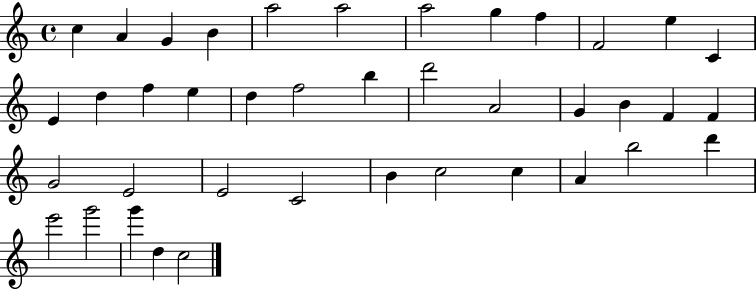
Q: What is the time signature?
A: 4/4